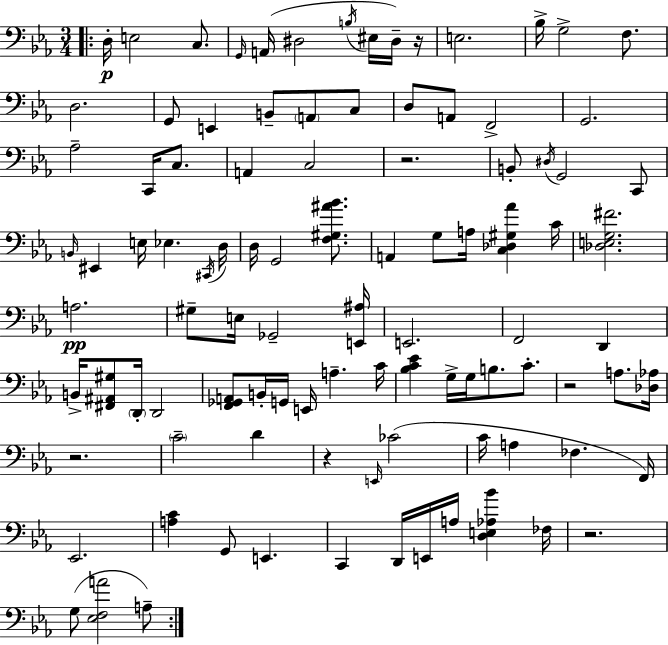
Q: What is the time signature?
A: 3/4